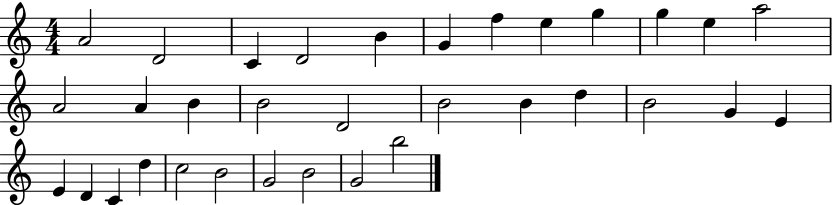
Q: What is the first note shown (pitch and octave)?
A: A4